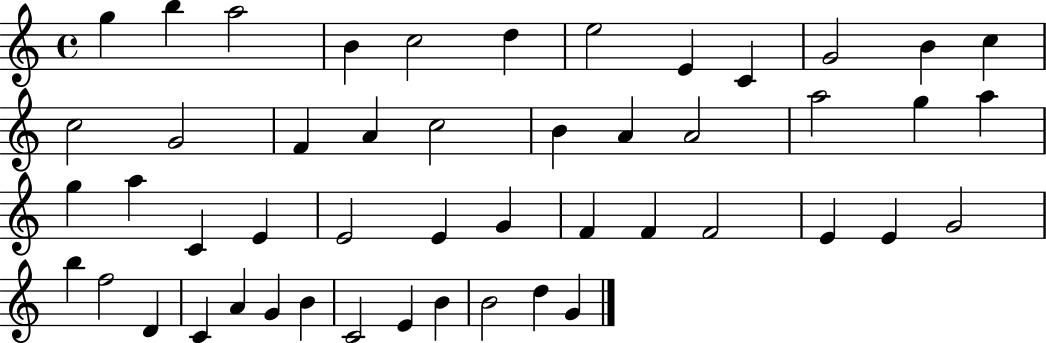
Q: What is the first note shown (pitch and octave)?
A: G5